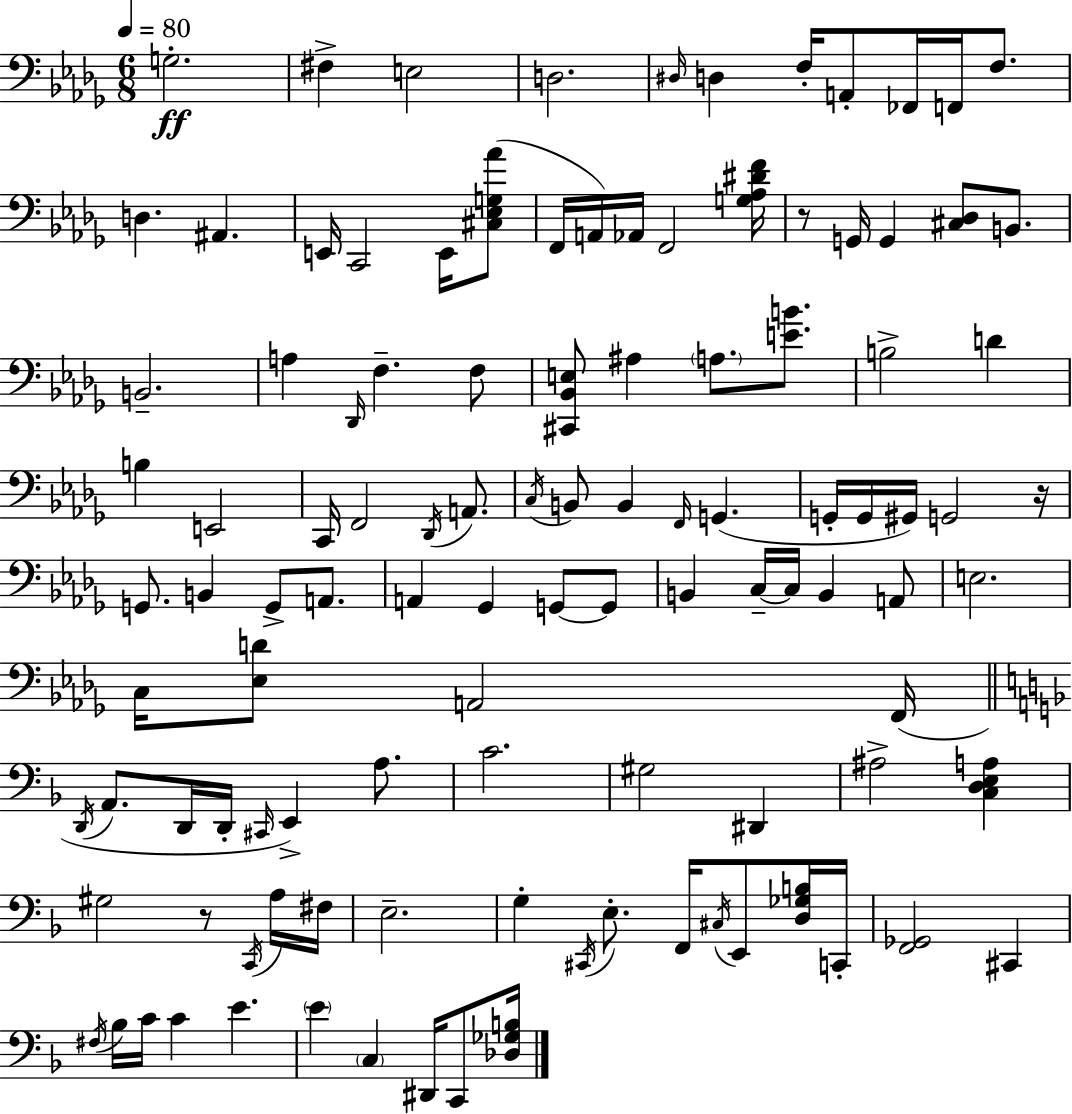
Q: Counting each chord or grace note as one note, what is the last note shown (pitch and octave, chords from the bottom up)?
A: [Db3,Gb3,B3]